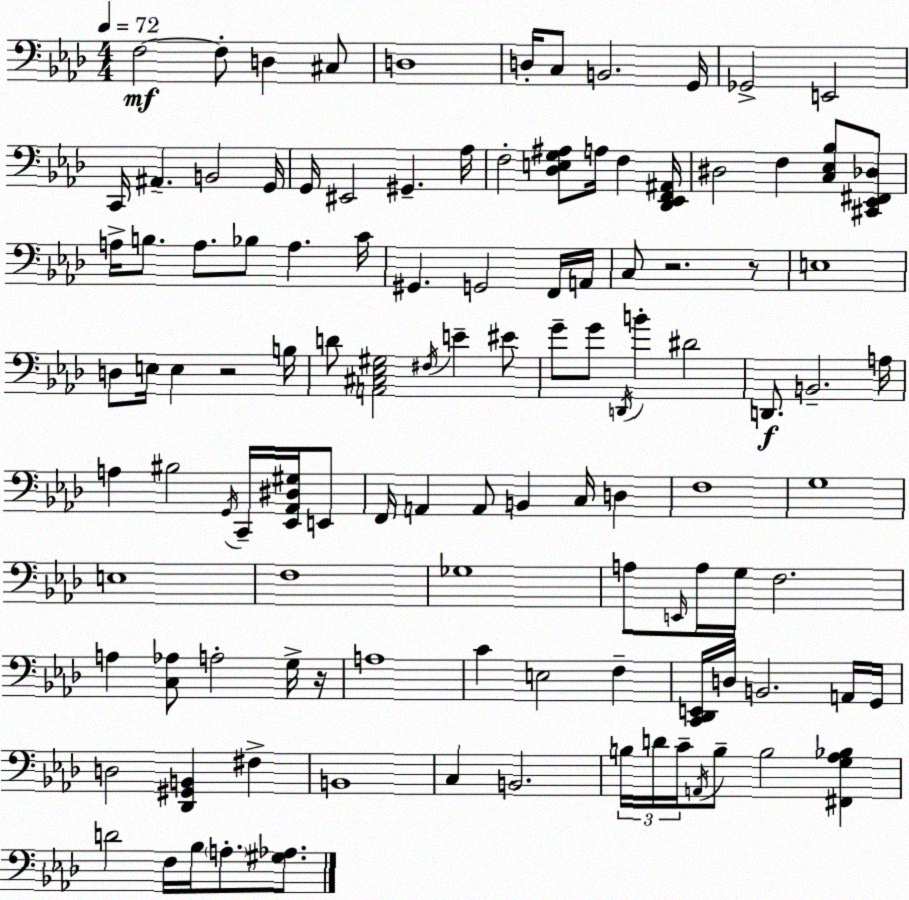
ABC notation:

X:1
T:
M:4/4
L:1/8
Q:1/4=72
K:Fm clef=bass
!mf!F,4- .F, =D,2 ^C, | =D,8 | .=D,/2 C, =B,,6 G,,/2 | !accent!_G,,4 =E,,4 |
C,,/2 !tenuto!^A,,3 =B,,4 G,,/2 | G,,/2 ^E,,4 !tenuto!^G,,3 A,/2 | .F,4 [D,=E,G,^A,] =A,/2 F,2 [D,,_E,,F,,^A,,]/2 | ^D,4 F,2 [C,E,B,] [^C,,E,,^F,,_D,] |
!accent!=A,/2 =B,3/2 =A,3/2 _B, =A,3 C/2 | ^G,,3 =G,,4 F,,/2 =A,,/2 | C, z6 z | =E,8 |
=D, =E,/2 =E,2 z4 =B,/2 | =D [=A,,^C,E,^G,]4 {/^F,/2} !tenuto!=E2 ^E | !tenuto!G G {/=D,,/2} .=B2 ^D4 | !f!=D,,3/2 !tenuto!=B,,6 =A,/2 |
=A,2 ^B,4 {/G,,/2} !tenuto!C,,/2 [E,,_A,,^D,^G,]/2 =E,, | F,,/2 =A,,2 =A,, =B,,2 C,/2 =D,2 | F,8 | G,8 |
=E,8 | F,8 | _G,8 | =A, {=E,,/2} =A,/2 G,/2 F,6 |
=A,2 [C,_A,] .=A,4 !accent!G,/2 z/2 | =A,8 | C2 =E,4 !tenuto!F,2 | [C,,D,,=E,,]/2 =D,/2 =B,,6 =A,,/2 G,,/2 |
=D,4 [_D,,^G,,=B,,]2 !accent!^F,2 | =B,,8 | C,2 =B,,6 | (3=B,/2 =D/2 !tenuto!C/2 {/=A,,/2} !tenuto!=B, =B,4 [^F,,G,_A,_B,]2 |
=D4 F,/2 B,/2 .=A,3/2 [^G,_A,]3/2 |]